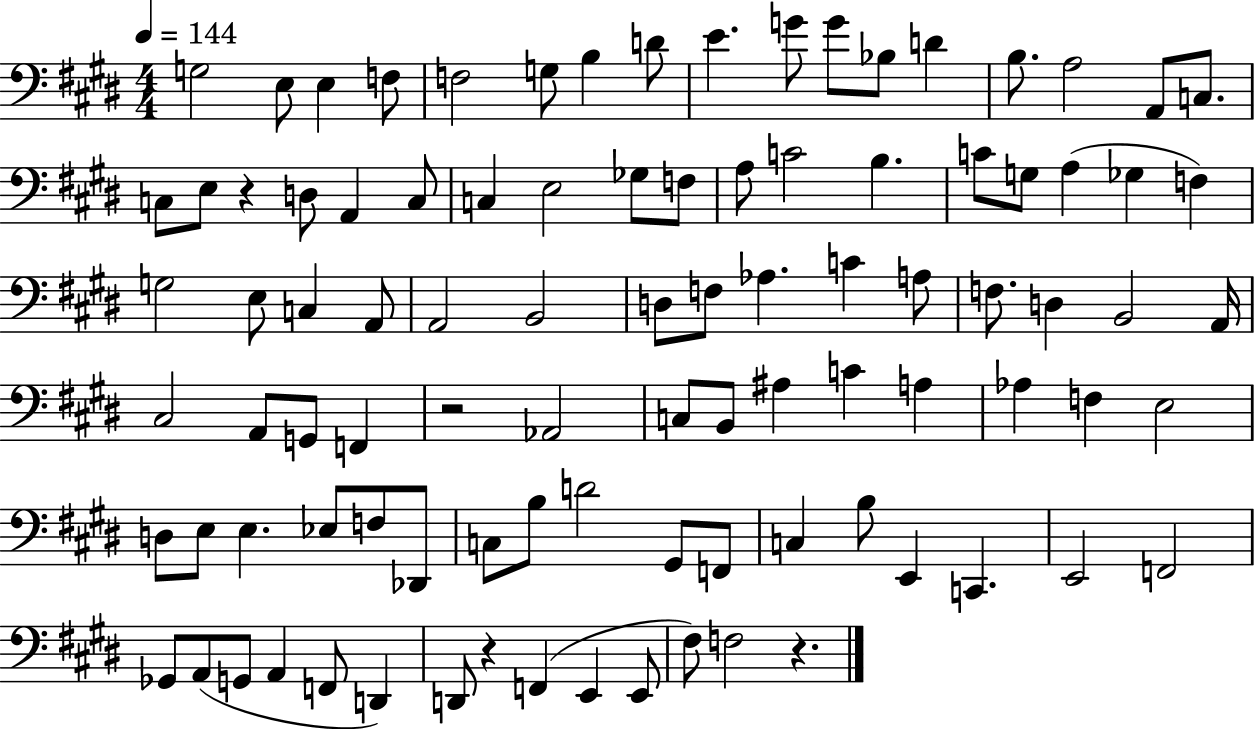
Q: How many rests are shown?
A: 4